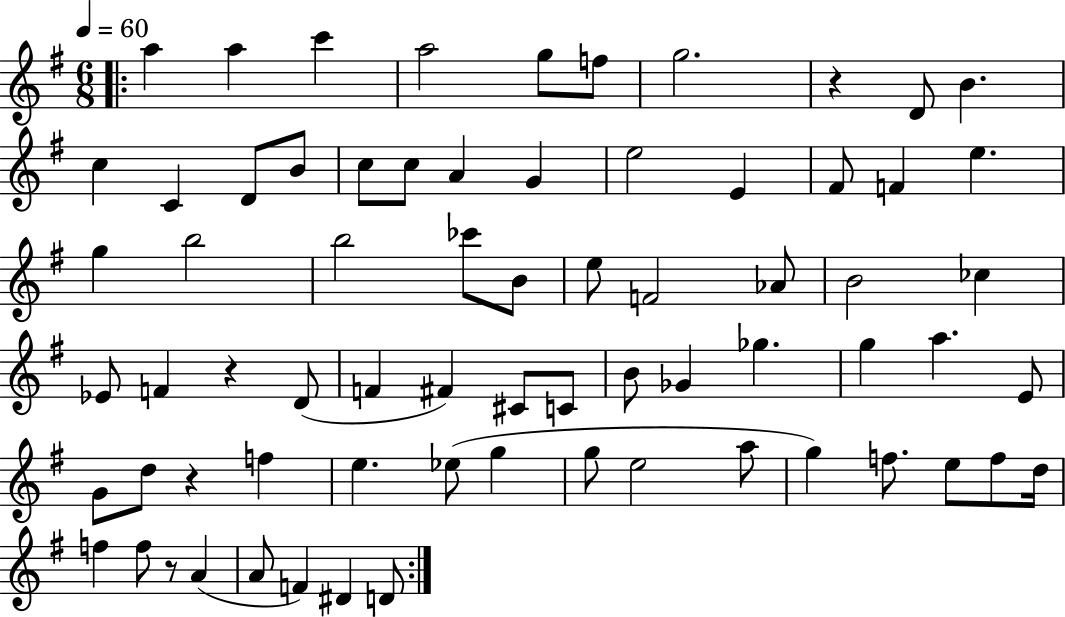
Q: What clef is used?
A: treble